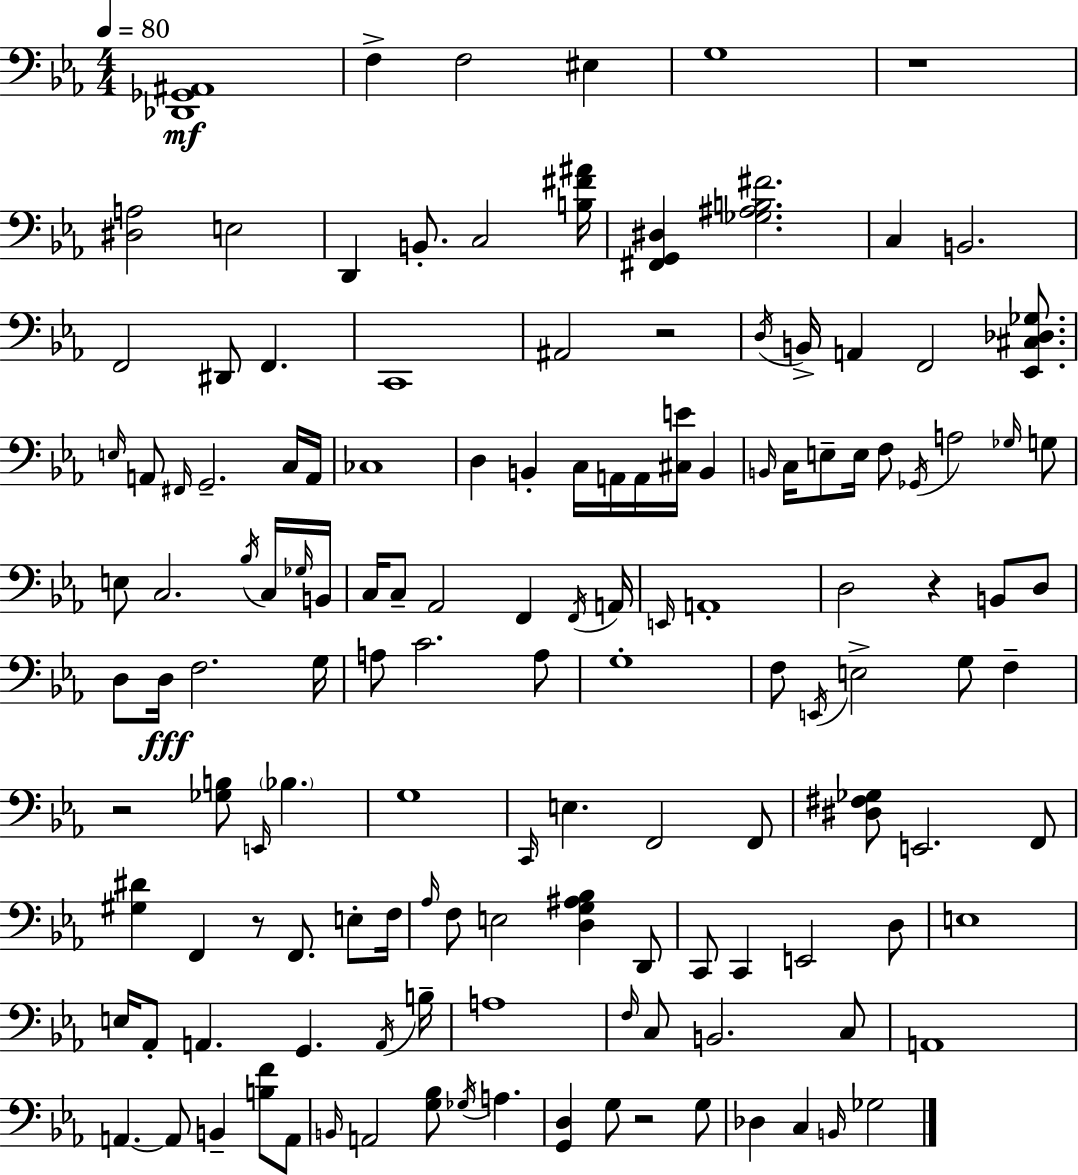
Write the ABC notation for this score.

X:1
T:
M:4/4
L:1/8
Q:1/4=80
K:Cm clef=bass
!mf![_D,,_G,,^A,,]8 | !accent!F,2 F,4 ^E,2 | G,8 | z8 |
[^D,=A,]4 =E,4 | D,,2 .=B,,3/2 C,4 [=B,^F^A]/2 | [^F,,G,,^D,]2 [_G,^A,=B,^F]6 | C,2 =B,,6 |
F,,4 ^D,, F,,3 | C,,8 | ^A,,4 z4 | {/D,/2} !accent!=B,,/2 =A,,2 F,,4 [E,,^C,_D,_G,]3/2 |
{=E,/2} =A,, {^F,,/2} !tenuto!G,,6 C,/2 =A,,/2 | _C,8 | D,2 .=B,,2 C,/2 =A,,/2 =A,,/2 [^C,=E]/2 =B,,2 | {=B,,/2} C,/2 !tenuto!=E, =E,/2 F, {/_G,,/2} =A,4 {_G,/2} =G, |
=E, C,6 {/B,/2} C,/2 {_G,/2} =B,,/2 | C,/2 !tenuto!C, A,,4 F,,2 {/F,,/2} =A,,/2 | {=E,,/2} .=A,,8 | D,4 z2 =B,, D, |
D, !fff!D,/2 F,6 G,/2 | =A, C6 =A, | .G,8 | F, {/=E,,/2} !accent!=E,4 G, !tenuto!F,2 |
z4 [_G,=B,] {=E,,/2} _B,3 | G,8 | {C,,/2} =E,3 F,,4 F,, | [^D,^F,_G,] =E,,6 =F,, |
[^G,^D]2 F,,2 z F,,3/2 .=E, F,/2 | {A,/2} F, =E,4 [D,G,^A,B,]2 D,, | C,, C,,2 =E,,4 D, | =E,8 |
=E,/2 .A,, =A,,3 G,,3 {/=A,,/2} !tenuto!=B,/2 | =A,8 | {F,/2} C, =B,,6 C, | =A,,8 |
=A,,3- =A,, !tenuto!=B,,2 [=B,F] =A,, | {=B,,/2} =A,,4 [G,_B,] {/_G,/2} =A,3 | [G,,D,]2 G, z4 G, | _D,2 C,2 {=B,,/2} _G,4 |]